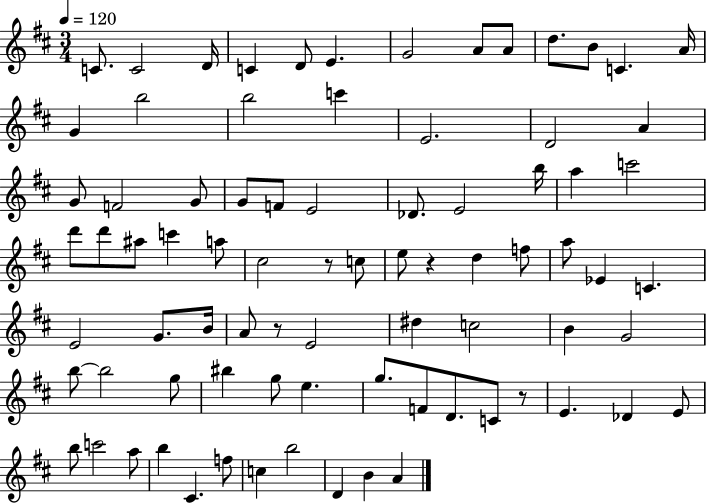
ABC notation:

X:1
T:
M:3/4
L:1/8
Q:1/4=120
K:D
=C3/2 =C4 D/2 | =C2 D E3 | G4 A A | d3/2 B =C3 A/2 |
G2 b4 | b4 =c'2 | E6 | D4 A2 |
G =F4 G | G =F E4 | _D3/2 E4 b/2 | a2 =c'4 |
d' d' ^a =c'2 =a | c4 z =c | e z2 d2 =f | a _E2 =C3 |
E4 G3/2 B/2 | A z E4 | ^d2 =c4 | B2 G4 |
b- b4 g | ^b2 g e3 | g3/2 =F D3/2 =C z | E3 _D2 E |
b =c'4 a | b2 C3 =f | =c2 b4 | D2 B2 A2 |]